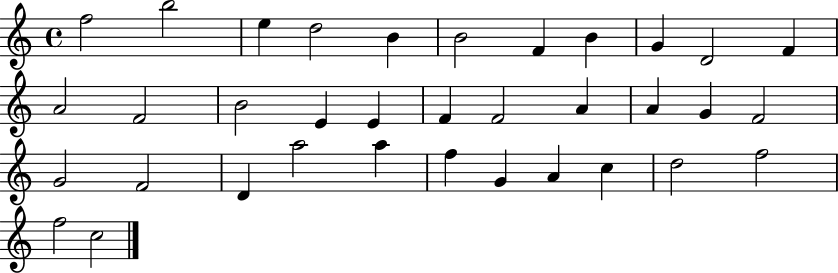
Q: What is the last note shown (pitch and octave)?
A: C5